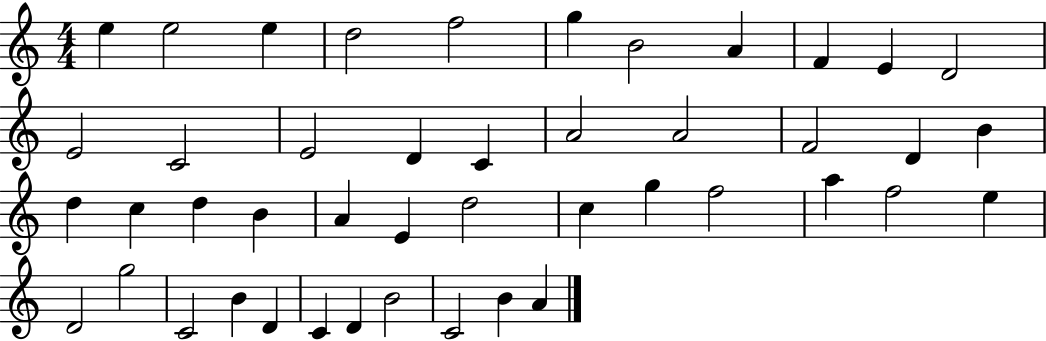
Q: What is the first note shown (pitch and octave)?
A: E5